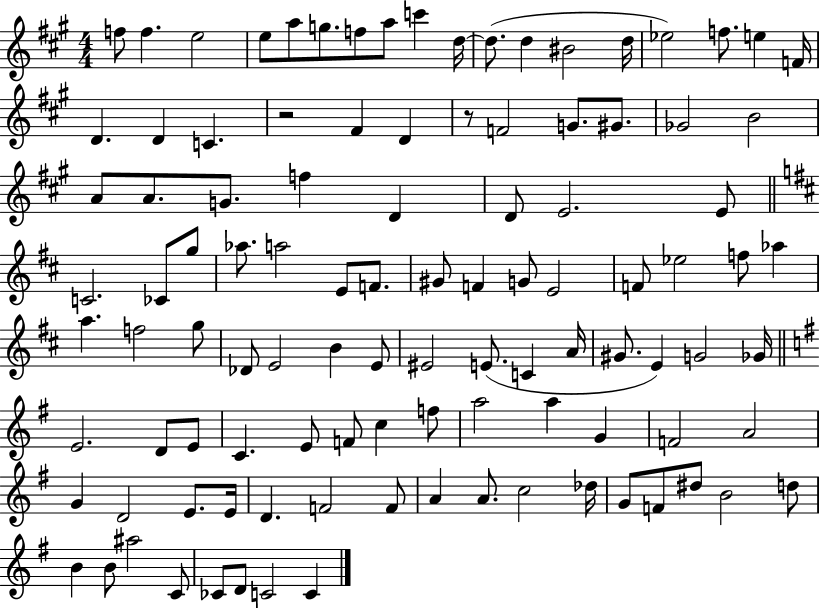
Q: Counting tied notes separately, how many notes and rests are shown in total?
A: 105